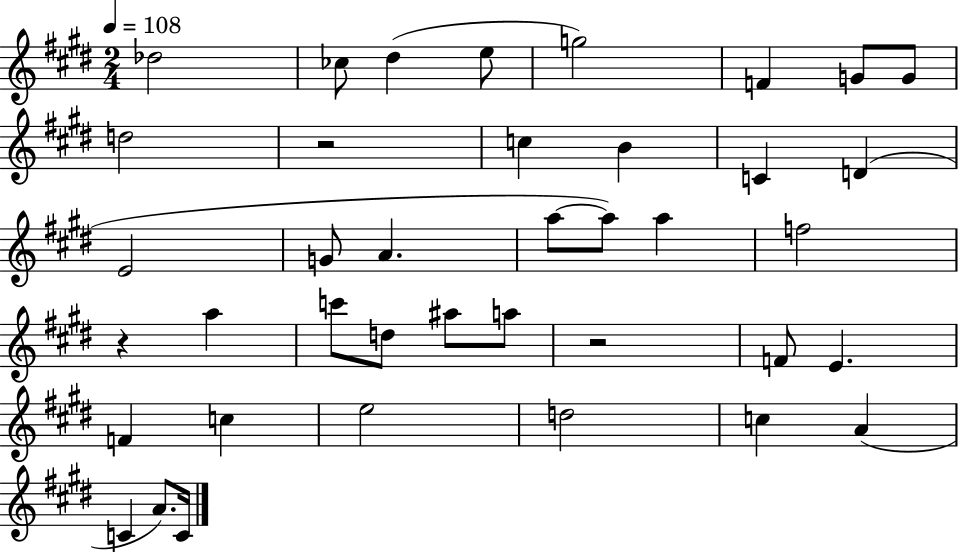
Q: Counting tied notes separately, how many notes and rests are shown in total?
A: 39